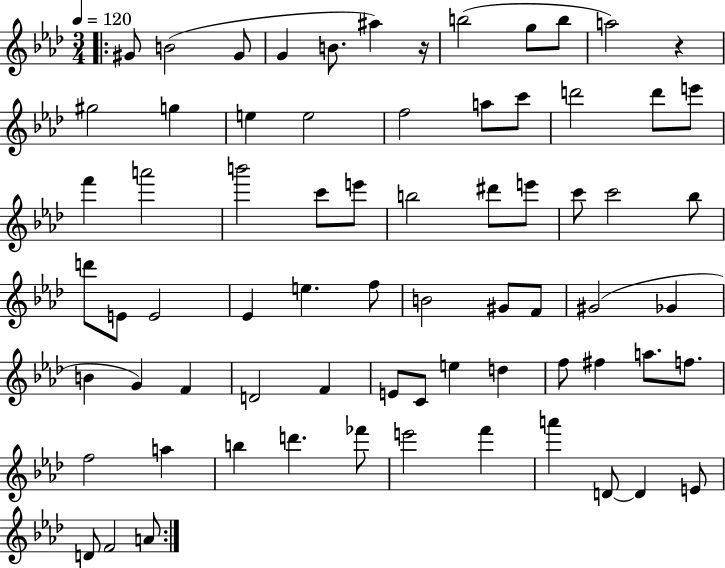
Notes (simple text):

G#4/e B4/h G#4/e G4/q B4/e. A#5/q R/s B5/h G5/e B5/e A5/h R/q G#5/h G5/q E5/q E5/h F5/h A5/e C6/e D6/h D6/e E6/e F6/q A6/h B6/h C6/e E6/e B5/h D#6/e E6/e C6/e C6/h Bb5/e D6/e E4/e E4/h Eb4/q E5/q. F5/e B4/h G#4/e F4/e G#4/h Gb4/q B4/q G4/q F4/q D4/h F4/q E4/e C4/e E5/q D5/q F5/e F#5/q A5/e. F5/e. F5/h A5/q B5/q D6/q. Fb6/e E6/h F6/q A6/q D4/e D4/q E4/e D4/e F4/h A4/e